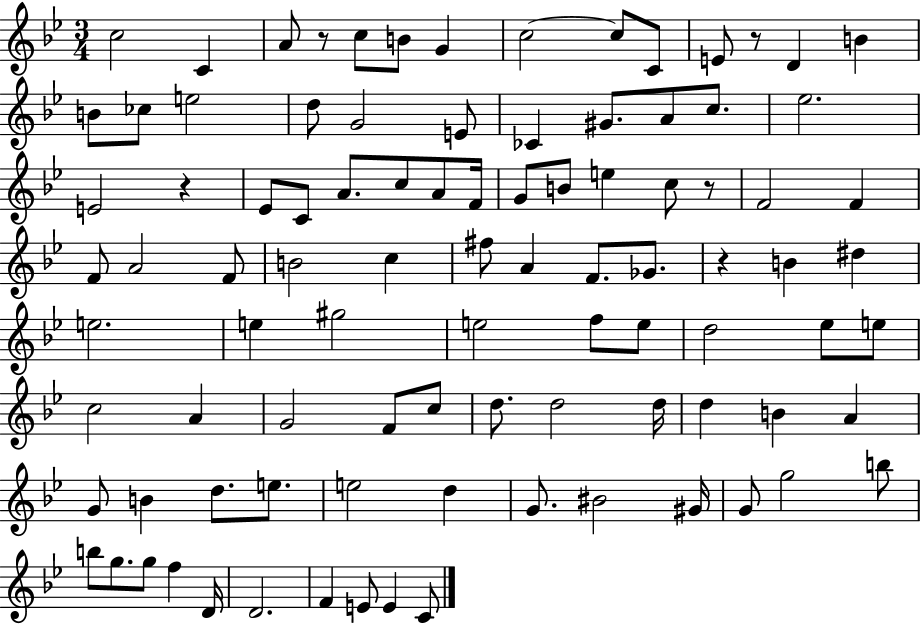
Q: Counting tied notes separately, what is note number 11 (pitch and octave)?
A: D4